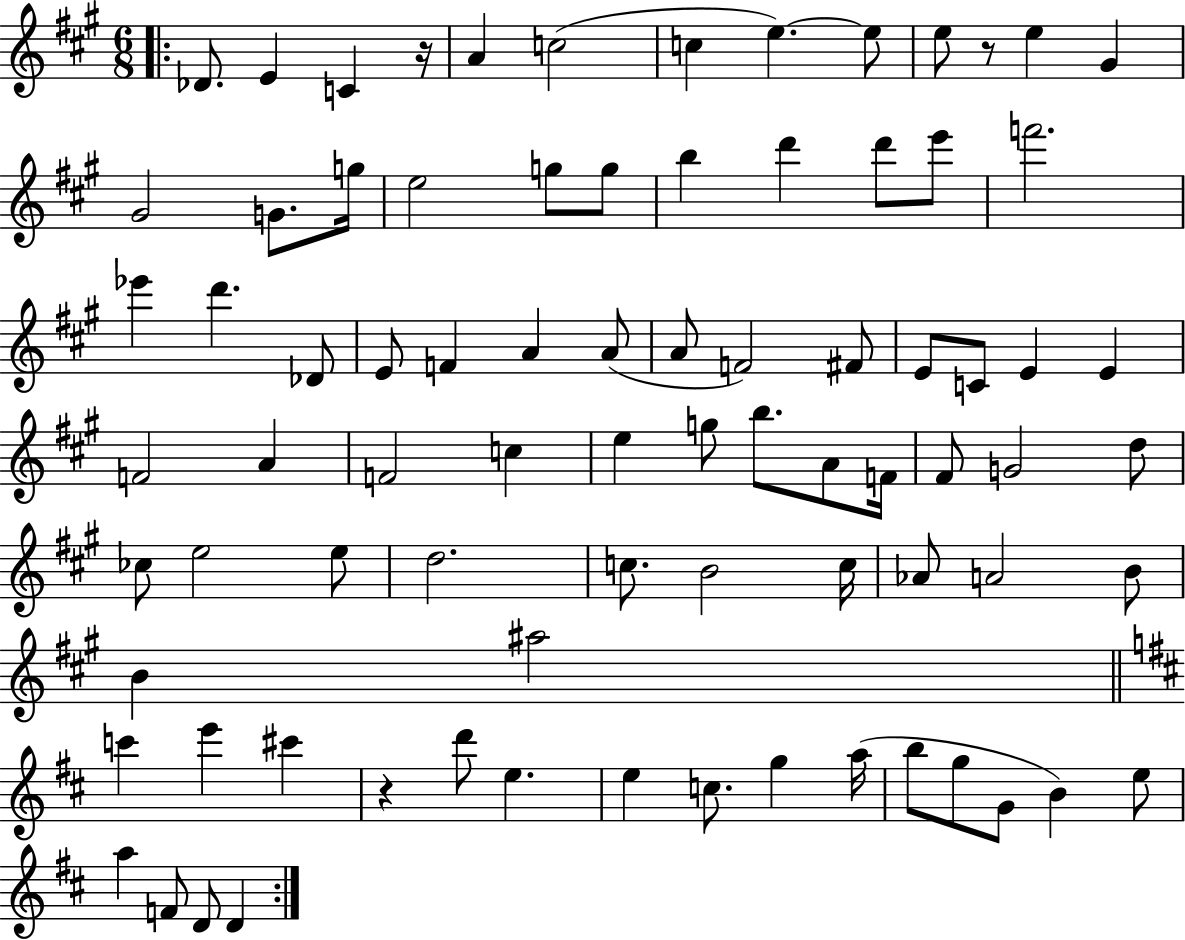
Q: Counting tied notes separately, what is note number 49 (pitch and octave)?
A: Cb5